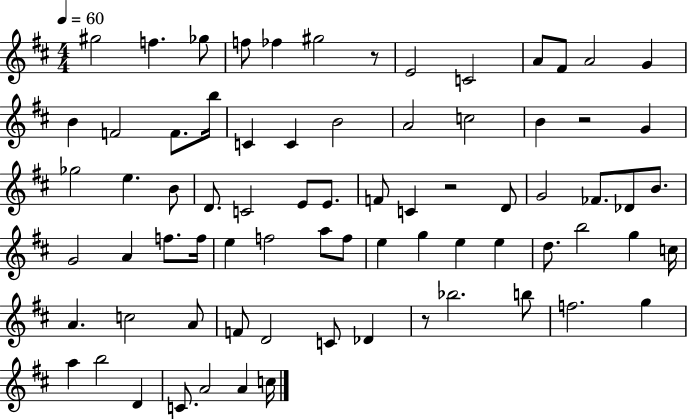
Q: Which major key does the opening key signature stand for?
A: D major